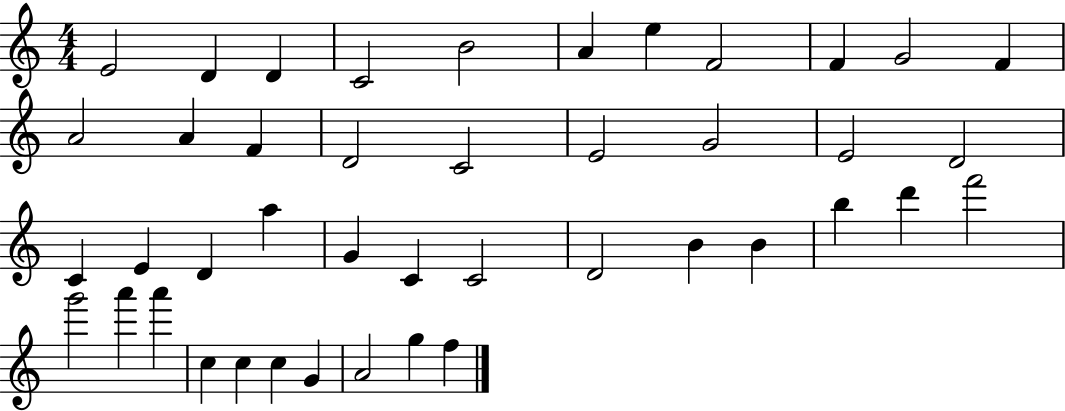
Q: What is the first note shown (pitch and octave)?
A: E4